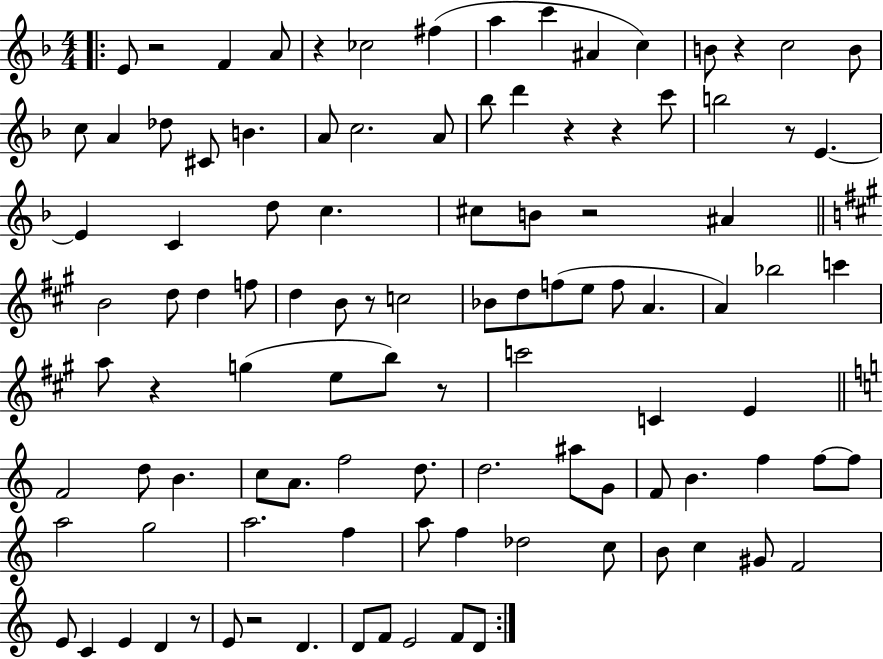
{
  \clef treble
  \numericTimeSignature
  \time 4/4
  \key f \major
  \repeat volta 2 { \bar ".|:" e'8 r2 f'4 a'8 | r4 ces''2 fis''4( | a''4 c'''4 ais'4 c''4) | b'8 r4 c''2 b'8 | \break c''8 a'4 des''8 cis'8 b'4. | a'8 c''2. a'8 | bes''8 d'''4 r4 r4 c'''8 | b''2 r8 e'4.~ | \break e'4 c'4 d''8 c''4. | cis''8 b'8 r2 ais'4 | \bar "||" \break \key a \major b'2 d''8 d''4 f''8 | d''4 b'8 r8 c''2 | bes'8 d''8 f''8( e''8 f''8 a'4. | a'4) bes''2 c'''4 | \break a''8 r4 g''4( e''8 b''8) r8 | c'''2 c'4 e'4 | \bar "||" \break \key a \minor f'2 d''8 b'4. | c''8 a'8. f''2 d''8. | d''2. ais''8 g'8 | f'8 b'4. f''4 f''8~ f''8 | \break a''2 g''2 | a''2. f''4 | a''8 f''4 des''2 c''8 | b'8 c''4 gis'8 f'2 | \break e'8 c'4 e'4 d'4 r8 | e'8 r2 d'4. | d'8 f'8 e'2 f'8 d'8 | }
}